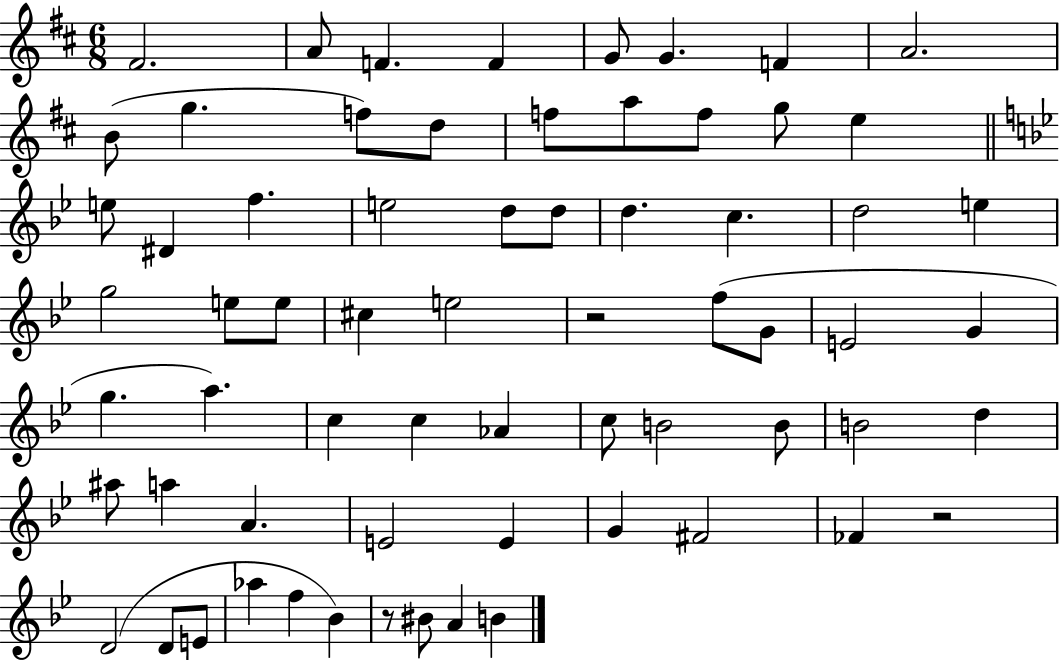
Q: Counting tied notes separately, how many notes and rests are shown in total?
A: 66